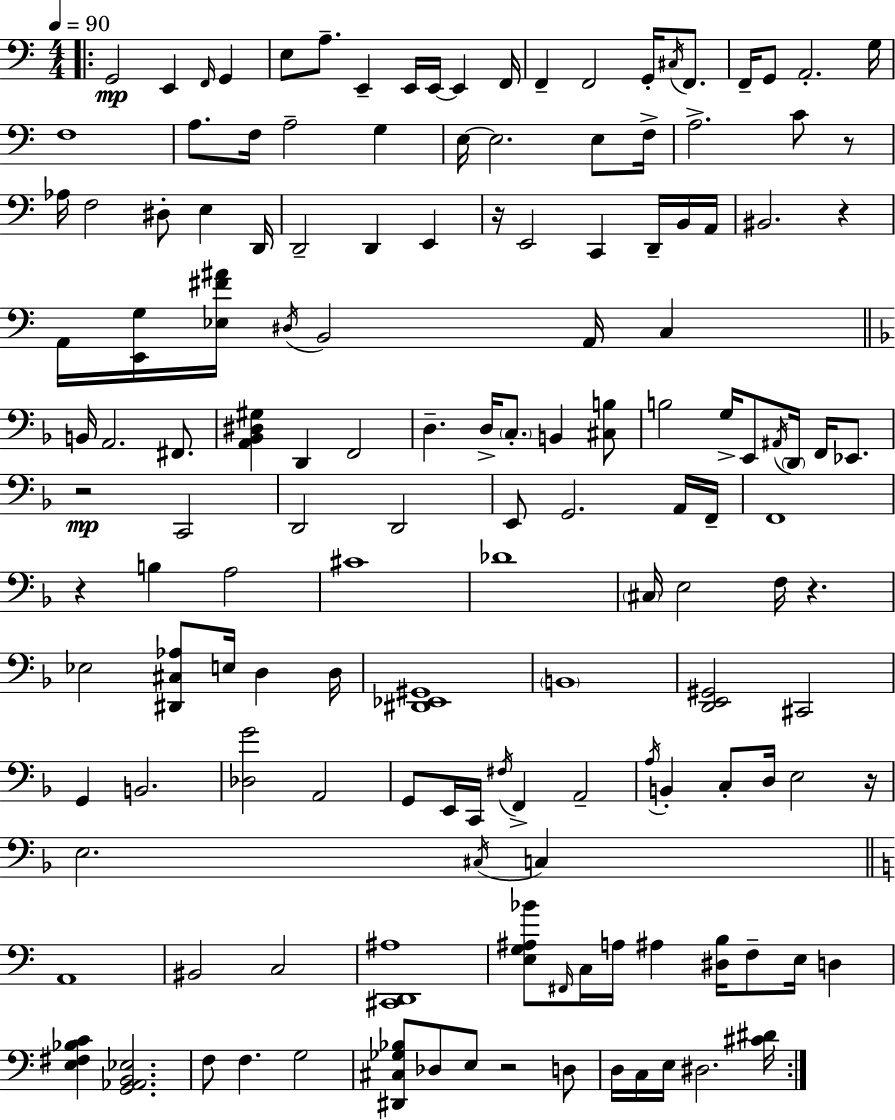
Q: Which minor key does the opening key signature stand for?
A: A minor